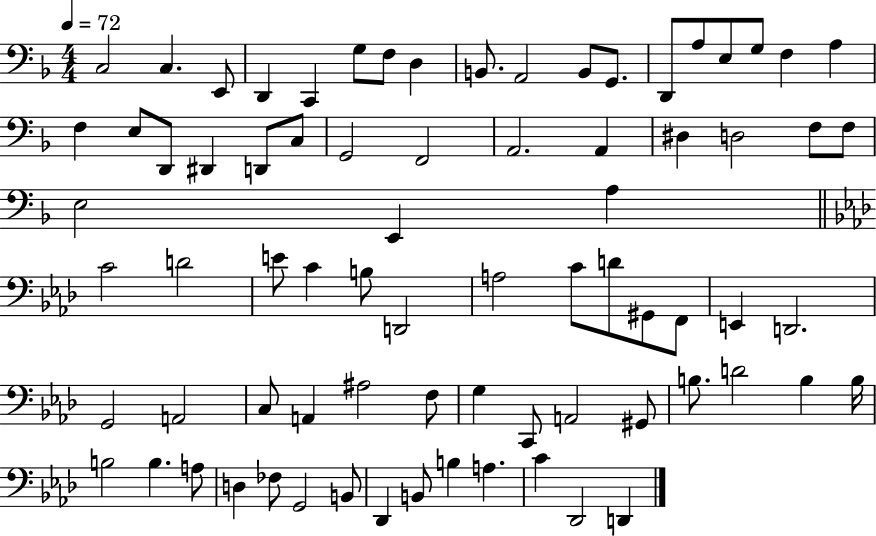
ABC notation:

X:1
T:
M:4/4
L:1/8
Q:1/4=72
K:F clef=bass
C,4 C,3 E,, | D,,2 C,,2 G, F, D,2 | =B,,3/2 A,,4 =B,, G,,3/2 | D,, A, E, G, F,2 A,2 |
F,2 E, D,, ^D,,2 =D,, C, | G,,4 F,,4 | A,,6 A,,2 | ^D,2 =D,4 F, F, |
E,4 E,,2 A,2 ||
K:Fm clef=bass
C4 =D4 | =E C2 =B, =D,,4 | =A,4 C =D ^G,, F,, | =E,,2 =D,,6 |
G,,4 =A,,4 | C, =A,,2 ^A,4 F, | G,2 C,, =A,,4 ^G,, | =B,3/2 =D4 =B,2 =B,/2 |
=B,4 =B,3 =A, | =D,2 _F, G,,4 =B,, | D,,2 =B,, =B,2 =A,3 | C2 D,,4 =D,,2 |]